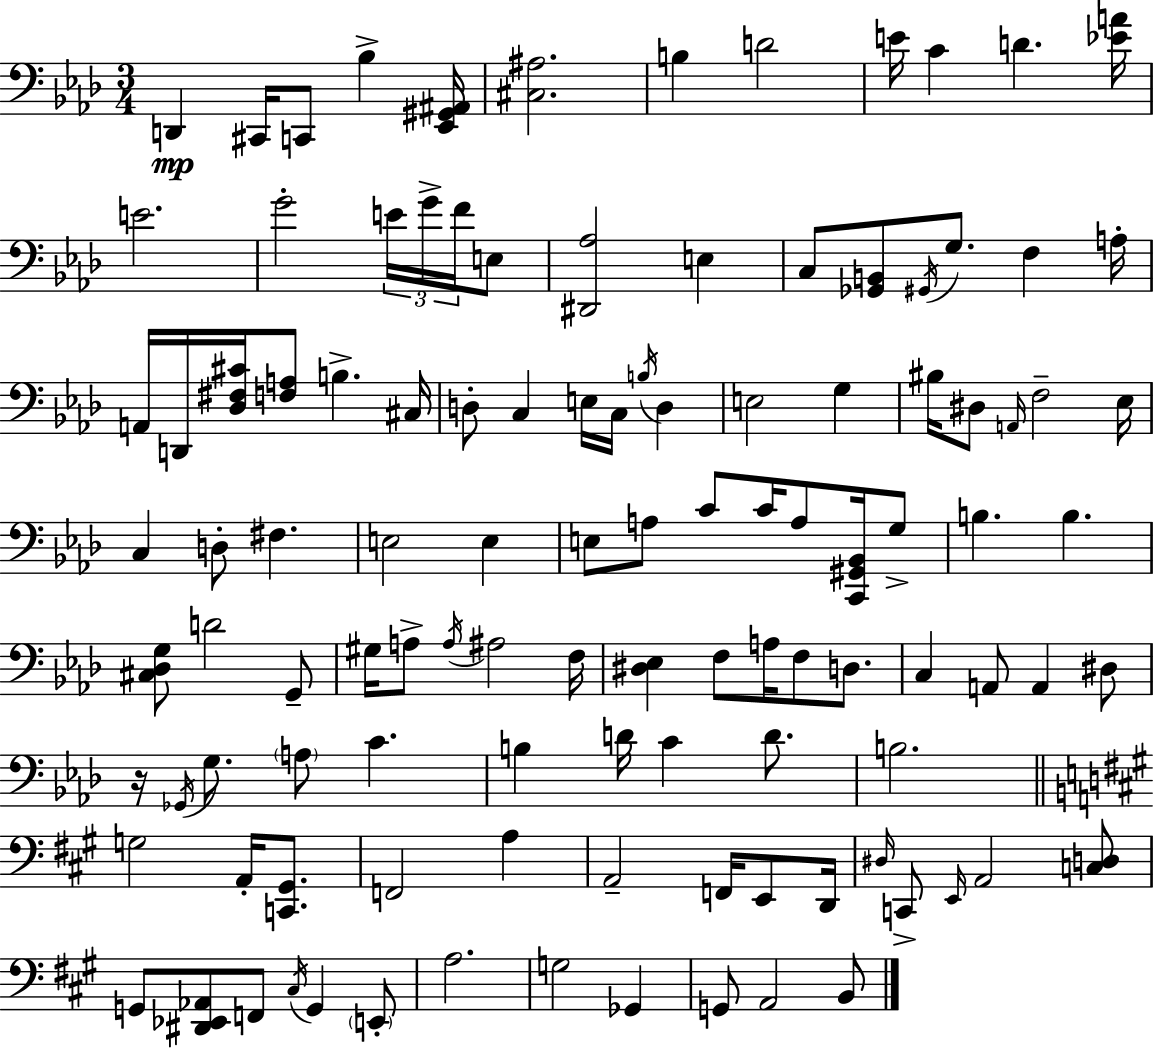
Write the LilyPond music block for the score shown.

{
  \clef bass
  \numericTimeSignature
  \time 3/4
  \key f \minor
  d,4\mp cis,16 c,8 bes4-> <ees, gis, ais,>16 | <cis ais>2. | b4 d'2 | e'16 c'4 d'4. <ees' a'>16 | \break e'2. | g'2-. \tuplet 3/2 { e'16 g'16-> f'16 } e8 | <dis, aes>2 e4 | c8 <ges, b,>8 \acciaccatura { gis,16 } g8. f4 a16-. | \break a,16 d,16 <des fis cis'>16 <f a>8 b4.-> cis16 | d8-. c4 e16 c16 \acciaccatura { b16 } d4 | e2 g4 | bis16 dis8 \grace { a,16 } f2-- ees16 | \break c4 d8-. fis4. | e2 e4 | e8 a8 c'8 c'16 a8 <c, gis, bes,>16 g8-> | b4. b4. | \break <cis des g>8 d'2 g,8-- | gis16 a8-> \acciaccatura { a16 } ais2 f16 | <dis ees>4 f8 a16 f8 d8. | c4 a,8 a,4 dis8 | \break r16 \acciaccatura { ges,16 } g8. \parenthesize a8 c'4. | b4 d'16 c'4 d'8. | b2. | \bar "||" \break \key a \major g2 a,16-. <c, gis,>8. | f,2 a4 | a,2-- f,16 e,8 d,16 | \grace { dis16 } c,8-> \grace { e,16 } a,2 <c d>8 | \break g,8 <dis, ees, aes,>8 f,8 \acciaccatura { cis16 } g,4 \parenthesize e,8-. | a2. | g2 ges,4 | g,8 a,2 b,8 | \break \bar "|."
}